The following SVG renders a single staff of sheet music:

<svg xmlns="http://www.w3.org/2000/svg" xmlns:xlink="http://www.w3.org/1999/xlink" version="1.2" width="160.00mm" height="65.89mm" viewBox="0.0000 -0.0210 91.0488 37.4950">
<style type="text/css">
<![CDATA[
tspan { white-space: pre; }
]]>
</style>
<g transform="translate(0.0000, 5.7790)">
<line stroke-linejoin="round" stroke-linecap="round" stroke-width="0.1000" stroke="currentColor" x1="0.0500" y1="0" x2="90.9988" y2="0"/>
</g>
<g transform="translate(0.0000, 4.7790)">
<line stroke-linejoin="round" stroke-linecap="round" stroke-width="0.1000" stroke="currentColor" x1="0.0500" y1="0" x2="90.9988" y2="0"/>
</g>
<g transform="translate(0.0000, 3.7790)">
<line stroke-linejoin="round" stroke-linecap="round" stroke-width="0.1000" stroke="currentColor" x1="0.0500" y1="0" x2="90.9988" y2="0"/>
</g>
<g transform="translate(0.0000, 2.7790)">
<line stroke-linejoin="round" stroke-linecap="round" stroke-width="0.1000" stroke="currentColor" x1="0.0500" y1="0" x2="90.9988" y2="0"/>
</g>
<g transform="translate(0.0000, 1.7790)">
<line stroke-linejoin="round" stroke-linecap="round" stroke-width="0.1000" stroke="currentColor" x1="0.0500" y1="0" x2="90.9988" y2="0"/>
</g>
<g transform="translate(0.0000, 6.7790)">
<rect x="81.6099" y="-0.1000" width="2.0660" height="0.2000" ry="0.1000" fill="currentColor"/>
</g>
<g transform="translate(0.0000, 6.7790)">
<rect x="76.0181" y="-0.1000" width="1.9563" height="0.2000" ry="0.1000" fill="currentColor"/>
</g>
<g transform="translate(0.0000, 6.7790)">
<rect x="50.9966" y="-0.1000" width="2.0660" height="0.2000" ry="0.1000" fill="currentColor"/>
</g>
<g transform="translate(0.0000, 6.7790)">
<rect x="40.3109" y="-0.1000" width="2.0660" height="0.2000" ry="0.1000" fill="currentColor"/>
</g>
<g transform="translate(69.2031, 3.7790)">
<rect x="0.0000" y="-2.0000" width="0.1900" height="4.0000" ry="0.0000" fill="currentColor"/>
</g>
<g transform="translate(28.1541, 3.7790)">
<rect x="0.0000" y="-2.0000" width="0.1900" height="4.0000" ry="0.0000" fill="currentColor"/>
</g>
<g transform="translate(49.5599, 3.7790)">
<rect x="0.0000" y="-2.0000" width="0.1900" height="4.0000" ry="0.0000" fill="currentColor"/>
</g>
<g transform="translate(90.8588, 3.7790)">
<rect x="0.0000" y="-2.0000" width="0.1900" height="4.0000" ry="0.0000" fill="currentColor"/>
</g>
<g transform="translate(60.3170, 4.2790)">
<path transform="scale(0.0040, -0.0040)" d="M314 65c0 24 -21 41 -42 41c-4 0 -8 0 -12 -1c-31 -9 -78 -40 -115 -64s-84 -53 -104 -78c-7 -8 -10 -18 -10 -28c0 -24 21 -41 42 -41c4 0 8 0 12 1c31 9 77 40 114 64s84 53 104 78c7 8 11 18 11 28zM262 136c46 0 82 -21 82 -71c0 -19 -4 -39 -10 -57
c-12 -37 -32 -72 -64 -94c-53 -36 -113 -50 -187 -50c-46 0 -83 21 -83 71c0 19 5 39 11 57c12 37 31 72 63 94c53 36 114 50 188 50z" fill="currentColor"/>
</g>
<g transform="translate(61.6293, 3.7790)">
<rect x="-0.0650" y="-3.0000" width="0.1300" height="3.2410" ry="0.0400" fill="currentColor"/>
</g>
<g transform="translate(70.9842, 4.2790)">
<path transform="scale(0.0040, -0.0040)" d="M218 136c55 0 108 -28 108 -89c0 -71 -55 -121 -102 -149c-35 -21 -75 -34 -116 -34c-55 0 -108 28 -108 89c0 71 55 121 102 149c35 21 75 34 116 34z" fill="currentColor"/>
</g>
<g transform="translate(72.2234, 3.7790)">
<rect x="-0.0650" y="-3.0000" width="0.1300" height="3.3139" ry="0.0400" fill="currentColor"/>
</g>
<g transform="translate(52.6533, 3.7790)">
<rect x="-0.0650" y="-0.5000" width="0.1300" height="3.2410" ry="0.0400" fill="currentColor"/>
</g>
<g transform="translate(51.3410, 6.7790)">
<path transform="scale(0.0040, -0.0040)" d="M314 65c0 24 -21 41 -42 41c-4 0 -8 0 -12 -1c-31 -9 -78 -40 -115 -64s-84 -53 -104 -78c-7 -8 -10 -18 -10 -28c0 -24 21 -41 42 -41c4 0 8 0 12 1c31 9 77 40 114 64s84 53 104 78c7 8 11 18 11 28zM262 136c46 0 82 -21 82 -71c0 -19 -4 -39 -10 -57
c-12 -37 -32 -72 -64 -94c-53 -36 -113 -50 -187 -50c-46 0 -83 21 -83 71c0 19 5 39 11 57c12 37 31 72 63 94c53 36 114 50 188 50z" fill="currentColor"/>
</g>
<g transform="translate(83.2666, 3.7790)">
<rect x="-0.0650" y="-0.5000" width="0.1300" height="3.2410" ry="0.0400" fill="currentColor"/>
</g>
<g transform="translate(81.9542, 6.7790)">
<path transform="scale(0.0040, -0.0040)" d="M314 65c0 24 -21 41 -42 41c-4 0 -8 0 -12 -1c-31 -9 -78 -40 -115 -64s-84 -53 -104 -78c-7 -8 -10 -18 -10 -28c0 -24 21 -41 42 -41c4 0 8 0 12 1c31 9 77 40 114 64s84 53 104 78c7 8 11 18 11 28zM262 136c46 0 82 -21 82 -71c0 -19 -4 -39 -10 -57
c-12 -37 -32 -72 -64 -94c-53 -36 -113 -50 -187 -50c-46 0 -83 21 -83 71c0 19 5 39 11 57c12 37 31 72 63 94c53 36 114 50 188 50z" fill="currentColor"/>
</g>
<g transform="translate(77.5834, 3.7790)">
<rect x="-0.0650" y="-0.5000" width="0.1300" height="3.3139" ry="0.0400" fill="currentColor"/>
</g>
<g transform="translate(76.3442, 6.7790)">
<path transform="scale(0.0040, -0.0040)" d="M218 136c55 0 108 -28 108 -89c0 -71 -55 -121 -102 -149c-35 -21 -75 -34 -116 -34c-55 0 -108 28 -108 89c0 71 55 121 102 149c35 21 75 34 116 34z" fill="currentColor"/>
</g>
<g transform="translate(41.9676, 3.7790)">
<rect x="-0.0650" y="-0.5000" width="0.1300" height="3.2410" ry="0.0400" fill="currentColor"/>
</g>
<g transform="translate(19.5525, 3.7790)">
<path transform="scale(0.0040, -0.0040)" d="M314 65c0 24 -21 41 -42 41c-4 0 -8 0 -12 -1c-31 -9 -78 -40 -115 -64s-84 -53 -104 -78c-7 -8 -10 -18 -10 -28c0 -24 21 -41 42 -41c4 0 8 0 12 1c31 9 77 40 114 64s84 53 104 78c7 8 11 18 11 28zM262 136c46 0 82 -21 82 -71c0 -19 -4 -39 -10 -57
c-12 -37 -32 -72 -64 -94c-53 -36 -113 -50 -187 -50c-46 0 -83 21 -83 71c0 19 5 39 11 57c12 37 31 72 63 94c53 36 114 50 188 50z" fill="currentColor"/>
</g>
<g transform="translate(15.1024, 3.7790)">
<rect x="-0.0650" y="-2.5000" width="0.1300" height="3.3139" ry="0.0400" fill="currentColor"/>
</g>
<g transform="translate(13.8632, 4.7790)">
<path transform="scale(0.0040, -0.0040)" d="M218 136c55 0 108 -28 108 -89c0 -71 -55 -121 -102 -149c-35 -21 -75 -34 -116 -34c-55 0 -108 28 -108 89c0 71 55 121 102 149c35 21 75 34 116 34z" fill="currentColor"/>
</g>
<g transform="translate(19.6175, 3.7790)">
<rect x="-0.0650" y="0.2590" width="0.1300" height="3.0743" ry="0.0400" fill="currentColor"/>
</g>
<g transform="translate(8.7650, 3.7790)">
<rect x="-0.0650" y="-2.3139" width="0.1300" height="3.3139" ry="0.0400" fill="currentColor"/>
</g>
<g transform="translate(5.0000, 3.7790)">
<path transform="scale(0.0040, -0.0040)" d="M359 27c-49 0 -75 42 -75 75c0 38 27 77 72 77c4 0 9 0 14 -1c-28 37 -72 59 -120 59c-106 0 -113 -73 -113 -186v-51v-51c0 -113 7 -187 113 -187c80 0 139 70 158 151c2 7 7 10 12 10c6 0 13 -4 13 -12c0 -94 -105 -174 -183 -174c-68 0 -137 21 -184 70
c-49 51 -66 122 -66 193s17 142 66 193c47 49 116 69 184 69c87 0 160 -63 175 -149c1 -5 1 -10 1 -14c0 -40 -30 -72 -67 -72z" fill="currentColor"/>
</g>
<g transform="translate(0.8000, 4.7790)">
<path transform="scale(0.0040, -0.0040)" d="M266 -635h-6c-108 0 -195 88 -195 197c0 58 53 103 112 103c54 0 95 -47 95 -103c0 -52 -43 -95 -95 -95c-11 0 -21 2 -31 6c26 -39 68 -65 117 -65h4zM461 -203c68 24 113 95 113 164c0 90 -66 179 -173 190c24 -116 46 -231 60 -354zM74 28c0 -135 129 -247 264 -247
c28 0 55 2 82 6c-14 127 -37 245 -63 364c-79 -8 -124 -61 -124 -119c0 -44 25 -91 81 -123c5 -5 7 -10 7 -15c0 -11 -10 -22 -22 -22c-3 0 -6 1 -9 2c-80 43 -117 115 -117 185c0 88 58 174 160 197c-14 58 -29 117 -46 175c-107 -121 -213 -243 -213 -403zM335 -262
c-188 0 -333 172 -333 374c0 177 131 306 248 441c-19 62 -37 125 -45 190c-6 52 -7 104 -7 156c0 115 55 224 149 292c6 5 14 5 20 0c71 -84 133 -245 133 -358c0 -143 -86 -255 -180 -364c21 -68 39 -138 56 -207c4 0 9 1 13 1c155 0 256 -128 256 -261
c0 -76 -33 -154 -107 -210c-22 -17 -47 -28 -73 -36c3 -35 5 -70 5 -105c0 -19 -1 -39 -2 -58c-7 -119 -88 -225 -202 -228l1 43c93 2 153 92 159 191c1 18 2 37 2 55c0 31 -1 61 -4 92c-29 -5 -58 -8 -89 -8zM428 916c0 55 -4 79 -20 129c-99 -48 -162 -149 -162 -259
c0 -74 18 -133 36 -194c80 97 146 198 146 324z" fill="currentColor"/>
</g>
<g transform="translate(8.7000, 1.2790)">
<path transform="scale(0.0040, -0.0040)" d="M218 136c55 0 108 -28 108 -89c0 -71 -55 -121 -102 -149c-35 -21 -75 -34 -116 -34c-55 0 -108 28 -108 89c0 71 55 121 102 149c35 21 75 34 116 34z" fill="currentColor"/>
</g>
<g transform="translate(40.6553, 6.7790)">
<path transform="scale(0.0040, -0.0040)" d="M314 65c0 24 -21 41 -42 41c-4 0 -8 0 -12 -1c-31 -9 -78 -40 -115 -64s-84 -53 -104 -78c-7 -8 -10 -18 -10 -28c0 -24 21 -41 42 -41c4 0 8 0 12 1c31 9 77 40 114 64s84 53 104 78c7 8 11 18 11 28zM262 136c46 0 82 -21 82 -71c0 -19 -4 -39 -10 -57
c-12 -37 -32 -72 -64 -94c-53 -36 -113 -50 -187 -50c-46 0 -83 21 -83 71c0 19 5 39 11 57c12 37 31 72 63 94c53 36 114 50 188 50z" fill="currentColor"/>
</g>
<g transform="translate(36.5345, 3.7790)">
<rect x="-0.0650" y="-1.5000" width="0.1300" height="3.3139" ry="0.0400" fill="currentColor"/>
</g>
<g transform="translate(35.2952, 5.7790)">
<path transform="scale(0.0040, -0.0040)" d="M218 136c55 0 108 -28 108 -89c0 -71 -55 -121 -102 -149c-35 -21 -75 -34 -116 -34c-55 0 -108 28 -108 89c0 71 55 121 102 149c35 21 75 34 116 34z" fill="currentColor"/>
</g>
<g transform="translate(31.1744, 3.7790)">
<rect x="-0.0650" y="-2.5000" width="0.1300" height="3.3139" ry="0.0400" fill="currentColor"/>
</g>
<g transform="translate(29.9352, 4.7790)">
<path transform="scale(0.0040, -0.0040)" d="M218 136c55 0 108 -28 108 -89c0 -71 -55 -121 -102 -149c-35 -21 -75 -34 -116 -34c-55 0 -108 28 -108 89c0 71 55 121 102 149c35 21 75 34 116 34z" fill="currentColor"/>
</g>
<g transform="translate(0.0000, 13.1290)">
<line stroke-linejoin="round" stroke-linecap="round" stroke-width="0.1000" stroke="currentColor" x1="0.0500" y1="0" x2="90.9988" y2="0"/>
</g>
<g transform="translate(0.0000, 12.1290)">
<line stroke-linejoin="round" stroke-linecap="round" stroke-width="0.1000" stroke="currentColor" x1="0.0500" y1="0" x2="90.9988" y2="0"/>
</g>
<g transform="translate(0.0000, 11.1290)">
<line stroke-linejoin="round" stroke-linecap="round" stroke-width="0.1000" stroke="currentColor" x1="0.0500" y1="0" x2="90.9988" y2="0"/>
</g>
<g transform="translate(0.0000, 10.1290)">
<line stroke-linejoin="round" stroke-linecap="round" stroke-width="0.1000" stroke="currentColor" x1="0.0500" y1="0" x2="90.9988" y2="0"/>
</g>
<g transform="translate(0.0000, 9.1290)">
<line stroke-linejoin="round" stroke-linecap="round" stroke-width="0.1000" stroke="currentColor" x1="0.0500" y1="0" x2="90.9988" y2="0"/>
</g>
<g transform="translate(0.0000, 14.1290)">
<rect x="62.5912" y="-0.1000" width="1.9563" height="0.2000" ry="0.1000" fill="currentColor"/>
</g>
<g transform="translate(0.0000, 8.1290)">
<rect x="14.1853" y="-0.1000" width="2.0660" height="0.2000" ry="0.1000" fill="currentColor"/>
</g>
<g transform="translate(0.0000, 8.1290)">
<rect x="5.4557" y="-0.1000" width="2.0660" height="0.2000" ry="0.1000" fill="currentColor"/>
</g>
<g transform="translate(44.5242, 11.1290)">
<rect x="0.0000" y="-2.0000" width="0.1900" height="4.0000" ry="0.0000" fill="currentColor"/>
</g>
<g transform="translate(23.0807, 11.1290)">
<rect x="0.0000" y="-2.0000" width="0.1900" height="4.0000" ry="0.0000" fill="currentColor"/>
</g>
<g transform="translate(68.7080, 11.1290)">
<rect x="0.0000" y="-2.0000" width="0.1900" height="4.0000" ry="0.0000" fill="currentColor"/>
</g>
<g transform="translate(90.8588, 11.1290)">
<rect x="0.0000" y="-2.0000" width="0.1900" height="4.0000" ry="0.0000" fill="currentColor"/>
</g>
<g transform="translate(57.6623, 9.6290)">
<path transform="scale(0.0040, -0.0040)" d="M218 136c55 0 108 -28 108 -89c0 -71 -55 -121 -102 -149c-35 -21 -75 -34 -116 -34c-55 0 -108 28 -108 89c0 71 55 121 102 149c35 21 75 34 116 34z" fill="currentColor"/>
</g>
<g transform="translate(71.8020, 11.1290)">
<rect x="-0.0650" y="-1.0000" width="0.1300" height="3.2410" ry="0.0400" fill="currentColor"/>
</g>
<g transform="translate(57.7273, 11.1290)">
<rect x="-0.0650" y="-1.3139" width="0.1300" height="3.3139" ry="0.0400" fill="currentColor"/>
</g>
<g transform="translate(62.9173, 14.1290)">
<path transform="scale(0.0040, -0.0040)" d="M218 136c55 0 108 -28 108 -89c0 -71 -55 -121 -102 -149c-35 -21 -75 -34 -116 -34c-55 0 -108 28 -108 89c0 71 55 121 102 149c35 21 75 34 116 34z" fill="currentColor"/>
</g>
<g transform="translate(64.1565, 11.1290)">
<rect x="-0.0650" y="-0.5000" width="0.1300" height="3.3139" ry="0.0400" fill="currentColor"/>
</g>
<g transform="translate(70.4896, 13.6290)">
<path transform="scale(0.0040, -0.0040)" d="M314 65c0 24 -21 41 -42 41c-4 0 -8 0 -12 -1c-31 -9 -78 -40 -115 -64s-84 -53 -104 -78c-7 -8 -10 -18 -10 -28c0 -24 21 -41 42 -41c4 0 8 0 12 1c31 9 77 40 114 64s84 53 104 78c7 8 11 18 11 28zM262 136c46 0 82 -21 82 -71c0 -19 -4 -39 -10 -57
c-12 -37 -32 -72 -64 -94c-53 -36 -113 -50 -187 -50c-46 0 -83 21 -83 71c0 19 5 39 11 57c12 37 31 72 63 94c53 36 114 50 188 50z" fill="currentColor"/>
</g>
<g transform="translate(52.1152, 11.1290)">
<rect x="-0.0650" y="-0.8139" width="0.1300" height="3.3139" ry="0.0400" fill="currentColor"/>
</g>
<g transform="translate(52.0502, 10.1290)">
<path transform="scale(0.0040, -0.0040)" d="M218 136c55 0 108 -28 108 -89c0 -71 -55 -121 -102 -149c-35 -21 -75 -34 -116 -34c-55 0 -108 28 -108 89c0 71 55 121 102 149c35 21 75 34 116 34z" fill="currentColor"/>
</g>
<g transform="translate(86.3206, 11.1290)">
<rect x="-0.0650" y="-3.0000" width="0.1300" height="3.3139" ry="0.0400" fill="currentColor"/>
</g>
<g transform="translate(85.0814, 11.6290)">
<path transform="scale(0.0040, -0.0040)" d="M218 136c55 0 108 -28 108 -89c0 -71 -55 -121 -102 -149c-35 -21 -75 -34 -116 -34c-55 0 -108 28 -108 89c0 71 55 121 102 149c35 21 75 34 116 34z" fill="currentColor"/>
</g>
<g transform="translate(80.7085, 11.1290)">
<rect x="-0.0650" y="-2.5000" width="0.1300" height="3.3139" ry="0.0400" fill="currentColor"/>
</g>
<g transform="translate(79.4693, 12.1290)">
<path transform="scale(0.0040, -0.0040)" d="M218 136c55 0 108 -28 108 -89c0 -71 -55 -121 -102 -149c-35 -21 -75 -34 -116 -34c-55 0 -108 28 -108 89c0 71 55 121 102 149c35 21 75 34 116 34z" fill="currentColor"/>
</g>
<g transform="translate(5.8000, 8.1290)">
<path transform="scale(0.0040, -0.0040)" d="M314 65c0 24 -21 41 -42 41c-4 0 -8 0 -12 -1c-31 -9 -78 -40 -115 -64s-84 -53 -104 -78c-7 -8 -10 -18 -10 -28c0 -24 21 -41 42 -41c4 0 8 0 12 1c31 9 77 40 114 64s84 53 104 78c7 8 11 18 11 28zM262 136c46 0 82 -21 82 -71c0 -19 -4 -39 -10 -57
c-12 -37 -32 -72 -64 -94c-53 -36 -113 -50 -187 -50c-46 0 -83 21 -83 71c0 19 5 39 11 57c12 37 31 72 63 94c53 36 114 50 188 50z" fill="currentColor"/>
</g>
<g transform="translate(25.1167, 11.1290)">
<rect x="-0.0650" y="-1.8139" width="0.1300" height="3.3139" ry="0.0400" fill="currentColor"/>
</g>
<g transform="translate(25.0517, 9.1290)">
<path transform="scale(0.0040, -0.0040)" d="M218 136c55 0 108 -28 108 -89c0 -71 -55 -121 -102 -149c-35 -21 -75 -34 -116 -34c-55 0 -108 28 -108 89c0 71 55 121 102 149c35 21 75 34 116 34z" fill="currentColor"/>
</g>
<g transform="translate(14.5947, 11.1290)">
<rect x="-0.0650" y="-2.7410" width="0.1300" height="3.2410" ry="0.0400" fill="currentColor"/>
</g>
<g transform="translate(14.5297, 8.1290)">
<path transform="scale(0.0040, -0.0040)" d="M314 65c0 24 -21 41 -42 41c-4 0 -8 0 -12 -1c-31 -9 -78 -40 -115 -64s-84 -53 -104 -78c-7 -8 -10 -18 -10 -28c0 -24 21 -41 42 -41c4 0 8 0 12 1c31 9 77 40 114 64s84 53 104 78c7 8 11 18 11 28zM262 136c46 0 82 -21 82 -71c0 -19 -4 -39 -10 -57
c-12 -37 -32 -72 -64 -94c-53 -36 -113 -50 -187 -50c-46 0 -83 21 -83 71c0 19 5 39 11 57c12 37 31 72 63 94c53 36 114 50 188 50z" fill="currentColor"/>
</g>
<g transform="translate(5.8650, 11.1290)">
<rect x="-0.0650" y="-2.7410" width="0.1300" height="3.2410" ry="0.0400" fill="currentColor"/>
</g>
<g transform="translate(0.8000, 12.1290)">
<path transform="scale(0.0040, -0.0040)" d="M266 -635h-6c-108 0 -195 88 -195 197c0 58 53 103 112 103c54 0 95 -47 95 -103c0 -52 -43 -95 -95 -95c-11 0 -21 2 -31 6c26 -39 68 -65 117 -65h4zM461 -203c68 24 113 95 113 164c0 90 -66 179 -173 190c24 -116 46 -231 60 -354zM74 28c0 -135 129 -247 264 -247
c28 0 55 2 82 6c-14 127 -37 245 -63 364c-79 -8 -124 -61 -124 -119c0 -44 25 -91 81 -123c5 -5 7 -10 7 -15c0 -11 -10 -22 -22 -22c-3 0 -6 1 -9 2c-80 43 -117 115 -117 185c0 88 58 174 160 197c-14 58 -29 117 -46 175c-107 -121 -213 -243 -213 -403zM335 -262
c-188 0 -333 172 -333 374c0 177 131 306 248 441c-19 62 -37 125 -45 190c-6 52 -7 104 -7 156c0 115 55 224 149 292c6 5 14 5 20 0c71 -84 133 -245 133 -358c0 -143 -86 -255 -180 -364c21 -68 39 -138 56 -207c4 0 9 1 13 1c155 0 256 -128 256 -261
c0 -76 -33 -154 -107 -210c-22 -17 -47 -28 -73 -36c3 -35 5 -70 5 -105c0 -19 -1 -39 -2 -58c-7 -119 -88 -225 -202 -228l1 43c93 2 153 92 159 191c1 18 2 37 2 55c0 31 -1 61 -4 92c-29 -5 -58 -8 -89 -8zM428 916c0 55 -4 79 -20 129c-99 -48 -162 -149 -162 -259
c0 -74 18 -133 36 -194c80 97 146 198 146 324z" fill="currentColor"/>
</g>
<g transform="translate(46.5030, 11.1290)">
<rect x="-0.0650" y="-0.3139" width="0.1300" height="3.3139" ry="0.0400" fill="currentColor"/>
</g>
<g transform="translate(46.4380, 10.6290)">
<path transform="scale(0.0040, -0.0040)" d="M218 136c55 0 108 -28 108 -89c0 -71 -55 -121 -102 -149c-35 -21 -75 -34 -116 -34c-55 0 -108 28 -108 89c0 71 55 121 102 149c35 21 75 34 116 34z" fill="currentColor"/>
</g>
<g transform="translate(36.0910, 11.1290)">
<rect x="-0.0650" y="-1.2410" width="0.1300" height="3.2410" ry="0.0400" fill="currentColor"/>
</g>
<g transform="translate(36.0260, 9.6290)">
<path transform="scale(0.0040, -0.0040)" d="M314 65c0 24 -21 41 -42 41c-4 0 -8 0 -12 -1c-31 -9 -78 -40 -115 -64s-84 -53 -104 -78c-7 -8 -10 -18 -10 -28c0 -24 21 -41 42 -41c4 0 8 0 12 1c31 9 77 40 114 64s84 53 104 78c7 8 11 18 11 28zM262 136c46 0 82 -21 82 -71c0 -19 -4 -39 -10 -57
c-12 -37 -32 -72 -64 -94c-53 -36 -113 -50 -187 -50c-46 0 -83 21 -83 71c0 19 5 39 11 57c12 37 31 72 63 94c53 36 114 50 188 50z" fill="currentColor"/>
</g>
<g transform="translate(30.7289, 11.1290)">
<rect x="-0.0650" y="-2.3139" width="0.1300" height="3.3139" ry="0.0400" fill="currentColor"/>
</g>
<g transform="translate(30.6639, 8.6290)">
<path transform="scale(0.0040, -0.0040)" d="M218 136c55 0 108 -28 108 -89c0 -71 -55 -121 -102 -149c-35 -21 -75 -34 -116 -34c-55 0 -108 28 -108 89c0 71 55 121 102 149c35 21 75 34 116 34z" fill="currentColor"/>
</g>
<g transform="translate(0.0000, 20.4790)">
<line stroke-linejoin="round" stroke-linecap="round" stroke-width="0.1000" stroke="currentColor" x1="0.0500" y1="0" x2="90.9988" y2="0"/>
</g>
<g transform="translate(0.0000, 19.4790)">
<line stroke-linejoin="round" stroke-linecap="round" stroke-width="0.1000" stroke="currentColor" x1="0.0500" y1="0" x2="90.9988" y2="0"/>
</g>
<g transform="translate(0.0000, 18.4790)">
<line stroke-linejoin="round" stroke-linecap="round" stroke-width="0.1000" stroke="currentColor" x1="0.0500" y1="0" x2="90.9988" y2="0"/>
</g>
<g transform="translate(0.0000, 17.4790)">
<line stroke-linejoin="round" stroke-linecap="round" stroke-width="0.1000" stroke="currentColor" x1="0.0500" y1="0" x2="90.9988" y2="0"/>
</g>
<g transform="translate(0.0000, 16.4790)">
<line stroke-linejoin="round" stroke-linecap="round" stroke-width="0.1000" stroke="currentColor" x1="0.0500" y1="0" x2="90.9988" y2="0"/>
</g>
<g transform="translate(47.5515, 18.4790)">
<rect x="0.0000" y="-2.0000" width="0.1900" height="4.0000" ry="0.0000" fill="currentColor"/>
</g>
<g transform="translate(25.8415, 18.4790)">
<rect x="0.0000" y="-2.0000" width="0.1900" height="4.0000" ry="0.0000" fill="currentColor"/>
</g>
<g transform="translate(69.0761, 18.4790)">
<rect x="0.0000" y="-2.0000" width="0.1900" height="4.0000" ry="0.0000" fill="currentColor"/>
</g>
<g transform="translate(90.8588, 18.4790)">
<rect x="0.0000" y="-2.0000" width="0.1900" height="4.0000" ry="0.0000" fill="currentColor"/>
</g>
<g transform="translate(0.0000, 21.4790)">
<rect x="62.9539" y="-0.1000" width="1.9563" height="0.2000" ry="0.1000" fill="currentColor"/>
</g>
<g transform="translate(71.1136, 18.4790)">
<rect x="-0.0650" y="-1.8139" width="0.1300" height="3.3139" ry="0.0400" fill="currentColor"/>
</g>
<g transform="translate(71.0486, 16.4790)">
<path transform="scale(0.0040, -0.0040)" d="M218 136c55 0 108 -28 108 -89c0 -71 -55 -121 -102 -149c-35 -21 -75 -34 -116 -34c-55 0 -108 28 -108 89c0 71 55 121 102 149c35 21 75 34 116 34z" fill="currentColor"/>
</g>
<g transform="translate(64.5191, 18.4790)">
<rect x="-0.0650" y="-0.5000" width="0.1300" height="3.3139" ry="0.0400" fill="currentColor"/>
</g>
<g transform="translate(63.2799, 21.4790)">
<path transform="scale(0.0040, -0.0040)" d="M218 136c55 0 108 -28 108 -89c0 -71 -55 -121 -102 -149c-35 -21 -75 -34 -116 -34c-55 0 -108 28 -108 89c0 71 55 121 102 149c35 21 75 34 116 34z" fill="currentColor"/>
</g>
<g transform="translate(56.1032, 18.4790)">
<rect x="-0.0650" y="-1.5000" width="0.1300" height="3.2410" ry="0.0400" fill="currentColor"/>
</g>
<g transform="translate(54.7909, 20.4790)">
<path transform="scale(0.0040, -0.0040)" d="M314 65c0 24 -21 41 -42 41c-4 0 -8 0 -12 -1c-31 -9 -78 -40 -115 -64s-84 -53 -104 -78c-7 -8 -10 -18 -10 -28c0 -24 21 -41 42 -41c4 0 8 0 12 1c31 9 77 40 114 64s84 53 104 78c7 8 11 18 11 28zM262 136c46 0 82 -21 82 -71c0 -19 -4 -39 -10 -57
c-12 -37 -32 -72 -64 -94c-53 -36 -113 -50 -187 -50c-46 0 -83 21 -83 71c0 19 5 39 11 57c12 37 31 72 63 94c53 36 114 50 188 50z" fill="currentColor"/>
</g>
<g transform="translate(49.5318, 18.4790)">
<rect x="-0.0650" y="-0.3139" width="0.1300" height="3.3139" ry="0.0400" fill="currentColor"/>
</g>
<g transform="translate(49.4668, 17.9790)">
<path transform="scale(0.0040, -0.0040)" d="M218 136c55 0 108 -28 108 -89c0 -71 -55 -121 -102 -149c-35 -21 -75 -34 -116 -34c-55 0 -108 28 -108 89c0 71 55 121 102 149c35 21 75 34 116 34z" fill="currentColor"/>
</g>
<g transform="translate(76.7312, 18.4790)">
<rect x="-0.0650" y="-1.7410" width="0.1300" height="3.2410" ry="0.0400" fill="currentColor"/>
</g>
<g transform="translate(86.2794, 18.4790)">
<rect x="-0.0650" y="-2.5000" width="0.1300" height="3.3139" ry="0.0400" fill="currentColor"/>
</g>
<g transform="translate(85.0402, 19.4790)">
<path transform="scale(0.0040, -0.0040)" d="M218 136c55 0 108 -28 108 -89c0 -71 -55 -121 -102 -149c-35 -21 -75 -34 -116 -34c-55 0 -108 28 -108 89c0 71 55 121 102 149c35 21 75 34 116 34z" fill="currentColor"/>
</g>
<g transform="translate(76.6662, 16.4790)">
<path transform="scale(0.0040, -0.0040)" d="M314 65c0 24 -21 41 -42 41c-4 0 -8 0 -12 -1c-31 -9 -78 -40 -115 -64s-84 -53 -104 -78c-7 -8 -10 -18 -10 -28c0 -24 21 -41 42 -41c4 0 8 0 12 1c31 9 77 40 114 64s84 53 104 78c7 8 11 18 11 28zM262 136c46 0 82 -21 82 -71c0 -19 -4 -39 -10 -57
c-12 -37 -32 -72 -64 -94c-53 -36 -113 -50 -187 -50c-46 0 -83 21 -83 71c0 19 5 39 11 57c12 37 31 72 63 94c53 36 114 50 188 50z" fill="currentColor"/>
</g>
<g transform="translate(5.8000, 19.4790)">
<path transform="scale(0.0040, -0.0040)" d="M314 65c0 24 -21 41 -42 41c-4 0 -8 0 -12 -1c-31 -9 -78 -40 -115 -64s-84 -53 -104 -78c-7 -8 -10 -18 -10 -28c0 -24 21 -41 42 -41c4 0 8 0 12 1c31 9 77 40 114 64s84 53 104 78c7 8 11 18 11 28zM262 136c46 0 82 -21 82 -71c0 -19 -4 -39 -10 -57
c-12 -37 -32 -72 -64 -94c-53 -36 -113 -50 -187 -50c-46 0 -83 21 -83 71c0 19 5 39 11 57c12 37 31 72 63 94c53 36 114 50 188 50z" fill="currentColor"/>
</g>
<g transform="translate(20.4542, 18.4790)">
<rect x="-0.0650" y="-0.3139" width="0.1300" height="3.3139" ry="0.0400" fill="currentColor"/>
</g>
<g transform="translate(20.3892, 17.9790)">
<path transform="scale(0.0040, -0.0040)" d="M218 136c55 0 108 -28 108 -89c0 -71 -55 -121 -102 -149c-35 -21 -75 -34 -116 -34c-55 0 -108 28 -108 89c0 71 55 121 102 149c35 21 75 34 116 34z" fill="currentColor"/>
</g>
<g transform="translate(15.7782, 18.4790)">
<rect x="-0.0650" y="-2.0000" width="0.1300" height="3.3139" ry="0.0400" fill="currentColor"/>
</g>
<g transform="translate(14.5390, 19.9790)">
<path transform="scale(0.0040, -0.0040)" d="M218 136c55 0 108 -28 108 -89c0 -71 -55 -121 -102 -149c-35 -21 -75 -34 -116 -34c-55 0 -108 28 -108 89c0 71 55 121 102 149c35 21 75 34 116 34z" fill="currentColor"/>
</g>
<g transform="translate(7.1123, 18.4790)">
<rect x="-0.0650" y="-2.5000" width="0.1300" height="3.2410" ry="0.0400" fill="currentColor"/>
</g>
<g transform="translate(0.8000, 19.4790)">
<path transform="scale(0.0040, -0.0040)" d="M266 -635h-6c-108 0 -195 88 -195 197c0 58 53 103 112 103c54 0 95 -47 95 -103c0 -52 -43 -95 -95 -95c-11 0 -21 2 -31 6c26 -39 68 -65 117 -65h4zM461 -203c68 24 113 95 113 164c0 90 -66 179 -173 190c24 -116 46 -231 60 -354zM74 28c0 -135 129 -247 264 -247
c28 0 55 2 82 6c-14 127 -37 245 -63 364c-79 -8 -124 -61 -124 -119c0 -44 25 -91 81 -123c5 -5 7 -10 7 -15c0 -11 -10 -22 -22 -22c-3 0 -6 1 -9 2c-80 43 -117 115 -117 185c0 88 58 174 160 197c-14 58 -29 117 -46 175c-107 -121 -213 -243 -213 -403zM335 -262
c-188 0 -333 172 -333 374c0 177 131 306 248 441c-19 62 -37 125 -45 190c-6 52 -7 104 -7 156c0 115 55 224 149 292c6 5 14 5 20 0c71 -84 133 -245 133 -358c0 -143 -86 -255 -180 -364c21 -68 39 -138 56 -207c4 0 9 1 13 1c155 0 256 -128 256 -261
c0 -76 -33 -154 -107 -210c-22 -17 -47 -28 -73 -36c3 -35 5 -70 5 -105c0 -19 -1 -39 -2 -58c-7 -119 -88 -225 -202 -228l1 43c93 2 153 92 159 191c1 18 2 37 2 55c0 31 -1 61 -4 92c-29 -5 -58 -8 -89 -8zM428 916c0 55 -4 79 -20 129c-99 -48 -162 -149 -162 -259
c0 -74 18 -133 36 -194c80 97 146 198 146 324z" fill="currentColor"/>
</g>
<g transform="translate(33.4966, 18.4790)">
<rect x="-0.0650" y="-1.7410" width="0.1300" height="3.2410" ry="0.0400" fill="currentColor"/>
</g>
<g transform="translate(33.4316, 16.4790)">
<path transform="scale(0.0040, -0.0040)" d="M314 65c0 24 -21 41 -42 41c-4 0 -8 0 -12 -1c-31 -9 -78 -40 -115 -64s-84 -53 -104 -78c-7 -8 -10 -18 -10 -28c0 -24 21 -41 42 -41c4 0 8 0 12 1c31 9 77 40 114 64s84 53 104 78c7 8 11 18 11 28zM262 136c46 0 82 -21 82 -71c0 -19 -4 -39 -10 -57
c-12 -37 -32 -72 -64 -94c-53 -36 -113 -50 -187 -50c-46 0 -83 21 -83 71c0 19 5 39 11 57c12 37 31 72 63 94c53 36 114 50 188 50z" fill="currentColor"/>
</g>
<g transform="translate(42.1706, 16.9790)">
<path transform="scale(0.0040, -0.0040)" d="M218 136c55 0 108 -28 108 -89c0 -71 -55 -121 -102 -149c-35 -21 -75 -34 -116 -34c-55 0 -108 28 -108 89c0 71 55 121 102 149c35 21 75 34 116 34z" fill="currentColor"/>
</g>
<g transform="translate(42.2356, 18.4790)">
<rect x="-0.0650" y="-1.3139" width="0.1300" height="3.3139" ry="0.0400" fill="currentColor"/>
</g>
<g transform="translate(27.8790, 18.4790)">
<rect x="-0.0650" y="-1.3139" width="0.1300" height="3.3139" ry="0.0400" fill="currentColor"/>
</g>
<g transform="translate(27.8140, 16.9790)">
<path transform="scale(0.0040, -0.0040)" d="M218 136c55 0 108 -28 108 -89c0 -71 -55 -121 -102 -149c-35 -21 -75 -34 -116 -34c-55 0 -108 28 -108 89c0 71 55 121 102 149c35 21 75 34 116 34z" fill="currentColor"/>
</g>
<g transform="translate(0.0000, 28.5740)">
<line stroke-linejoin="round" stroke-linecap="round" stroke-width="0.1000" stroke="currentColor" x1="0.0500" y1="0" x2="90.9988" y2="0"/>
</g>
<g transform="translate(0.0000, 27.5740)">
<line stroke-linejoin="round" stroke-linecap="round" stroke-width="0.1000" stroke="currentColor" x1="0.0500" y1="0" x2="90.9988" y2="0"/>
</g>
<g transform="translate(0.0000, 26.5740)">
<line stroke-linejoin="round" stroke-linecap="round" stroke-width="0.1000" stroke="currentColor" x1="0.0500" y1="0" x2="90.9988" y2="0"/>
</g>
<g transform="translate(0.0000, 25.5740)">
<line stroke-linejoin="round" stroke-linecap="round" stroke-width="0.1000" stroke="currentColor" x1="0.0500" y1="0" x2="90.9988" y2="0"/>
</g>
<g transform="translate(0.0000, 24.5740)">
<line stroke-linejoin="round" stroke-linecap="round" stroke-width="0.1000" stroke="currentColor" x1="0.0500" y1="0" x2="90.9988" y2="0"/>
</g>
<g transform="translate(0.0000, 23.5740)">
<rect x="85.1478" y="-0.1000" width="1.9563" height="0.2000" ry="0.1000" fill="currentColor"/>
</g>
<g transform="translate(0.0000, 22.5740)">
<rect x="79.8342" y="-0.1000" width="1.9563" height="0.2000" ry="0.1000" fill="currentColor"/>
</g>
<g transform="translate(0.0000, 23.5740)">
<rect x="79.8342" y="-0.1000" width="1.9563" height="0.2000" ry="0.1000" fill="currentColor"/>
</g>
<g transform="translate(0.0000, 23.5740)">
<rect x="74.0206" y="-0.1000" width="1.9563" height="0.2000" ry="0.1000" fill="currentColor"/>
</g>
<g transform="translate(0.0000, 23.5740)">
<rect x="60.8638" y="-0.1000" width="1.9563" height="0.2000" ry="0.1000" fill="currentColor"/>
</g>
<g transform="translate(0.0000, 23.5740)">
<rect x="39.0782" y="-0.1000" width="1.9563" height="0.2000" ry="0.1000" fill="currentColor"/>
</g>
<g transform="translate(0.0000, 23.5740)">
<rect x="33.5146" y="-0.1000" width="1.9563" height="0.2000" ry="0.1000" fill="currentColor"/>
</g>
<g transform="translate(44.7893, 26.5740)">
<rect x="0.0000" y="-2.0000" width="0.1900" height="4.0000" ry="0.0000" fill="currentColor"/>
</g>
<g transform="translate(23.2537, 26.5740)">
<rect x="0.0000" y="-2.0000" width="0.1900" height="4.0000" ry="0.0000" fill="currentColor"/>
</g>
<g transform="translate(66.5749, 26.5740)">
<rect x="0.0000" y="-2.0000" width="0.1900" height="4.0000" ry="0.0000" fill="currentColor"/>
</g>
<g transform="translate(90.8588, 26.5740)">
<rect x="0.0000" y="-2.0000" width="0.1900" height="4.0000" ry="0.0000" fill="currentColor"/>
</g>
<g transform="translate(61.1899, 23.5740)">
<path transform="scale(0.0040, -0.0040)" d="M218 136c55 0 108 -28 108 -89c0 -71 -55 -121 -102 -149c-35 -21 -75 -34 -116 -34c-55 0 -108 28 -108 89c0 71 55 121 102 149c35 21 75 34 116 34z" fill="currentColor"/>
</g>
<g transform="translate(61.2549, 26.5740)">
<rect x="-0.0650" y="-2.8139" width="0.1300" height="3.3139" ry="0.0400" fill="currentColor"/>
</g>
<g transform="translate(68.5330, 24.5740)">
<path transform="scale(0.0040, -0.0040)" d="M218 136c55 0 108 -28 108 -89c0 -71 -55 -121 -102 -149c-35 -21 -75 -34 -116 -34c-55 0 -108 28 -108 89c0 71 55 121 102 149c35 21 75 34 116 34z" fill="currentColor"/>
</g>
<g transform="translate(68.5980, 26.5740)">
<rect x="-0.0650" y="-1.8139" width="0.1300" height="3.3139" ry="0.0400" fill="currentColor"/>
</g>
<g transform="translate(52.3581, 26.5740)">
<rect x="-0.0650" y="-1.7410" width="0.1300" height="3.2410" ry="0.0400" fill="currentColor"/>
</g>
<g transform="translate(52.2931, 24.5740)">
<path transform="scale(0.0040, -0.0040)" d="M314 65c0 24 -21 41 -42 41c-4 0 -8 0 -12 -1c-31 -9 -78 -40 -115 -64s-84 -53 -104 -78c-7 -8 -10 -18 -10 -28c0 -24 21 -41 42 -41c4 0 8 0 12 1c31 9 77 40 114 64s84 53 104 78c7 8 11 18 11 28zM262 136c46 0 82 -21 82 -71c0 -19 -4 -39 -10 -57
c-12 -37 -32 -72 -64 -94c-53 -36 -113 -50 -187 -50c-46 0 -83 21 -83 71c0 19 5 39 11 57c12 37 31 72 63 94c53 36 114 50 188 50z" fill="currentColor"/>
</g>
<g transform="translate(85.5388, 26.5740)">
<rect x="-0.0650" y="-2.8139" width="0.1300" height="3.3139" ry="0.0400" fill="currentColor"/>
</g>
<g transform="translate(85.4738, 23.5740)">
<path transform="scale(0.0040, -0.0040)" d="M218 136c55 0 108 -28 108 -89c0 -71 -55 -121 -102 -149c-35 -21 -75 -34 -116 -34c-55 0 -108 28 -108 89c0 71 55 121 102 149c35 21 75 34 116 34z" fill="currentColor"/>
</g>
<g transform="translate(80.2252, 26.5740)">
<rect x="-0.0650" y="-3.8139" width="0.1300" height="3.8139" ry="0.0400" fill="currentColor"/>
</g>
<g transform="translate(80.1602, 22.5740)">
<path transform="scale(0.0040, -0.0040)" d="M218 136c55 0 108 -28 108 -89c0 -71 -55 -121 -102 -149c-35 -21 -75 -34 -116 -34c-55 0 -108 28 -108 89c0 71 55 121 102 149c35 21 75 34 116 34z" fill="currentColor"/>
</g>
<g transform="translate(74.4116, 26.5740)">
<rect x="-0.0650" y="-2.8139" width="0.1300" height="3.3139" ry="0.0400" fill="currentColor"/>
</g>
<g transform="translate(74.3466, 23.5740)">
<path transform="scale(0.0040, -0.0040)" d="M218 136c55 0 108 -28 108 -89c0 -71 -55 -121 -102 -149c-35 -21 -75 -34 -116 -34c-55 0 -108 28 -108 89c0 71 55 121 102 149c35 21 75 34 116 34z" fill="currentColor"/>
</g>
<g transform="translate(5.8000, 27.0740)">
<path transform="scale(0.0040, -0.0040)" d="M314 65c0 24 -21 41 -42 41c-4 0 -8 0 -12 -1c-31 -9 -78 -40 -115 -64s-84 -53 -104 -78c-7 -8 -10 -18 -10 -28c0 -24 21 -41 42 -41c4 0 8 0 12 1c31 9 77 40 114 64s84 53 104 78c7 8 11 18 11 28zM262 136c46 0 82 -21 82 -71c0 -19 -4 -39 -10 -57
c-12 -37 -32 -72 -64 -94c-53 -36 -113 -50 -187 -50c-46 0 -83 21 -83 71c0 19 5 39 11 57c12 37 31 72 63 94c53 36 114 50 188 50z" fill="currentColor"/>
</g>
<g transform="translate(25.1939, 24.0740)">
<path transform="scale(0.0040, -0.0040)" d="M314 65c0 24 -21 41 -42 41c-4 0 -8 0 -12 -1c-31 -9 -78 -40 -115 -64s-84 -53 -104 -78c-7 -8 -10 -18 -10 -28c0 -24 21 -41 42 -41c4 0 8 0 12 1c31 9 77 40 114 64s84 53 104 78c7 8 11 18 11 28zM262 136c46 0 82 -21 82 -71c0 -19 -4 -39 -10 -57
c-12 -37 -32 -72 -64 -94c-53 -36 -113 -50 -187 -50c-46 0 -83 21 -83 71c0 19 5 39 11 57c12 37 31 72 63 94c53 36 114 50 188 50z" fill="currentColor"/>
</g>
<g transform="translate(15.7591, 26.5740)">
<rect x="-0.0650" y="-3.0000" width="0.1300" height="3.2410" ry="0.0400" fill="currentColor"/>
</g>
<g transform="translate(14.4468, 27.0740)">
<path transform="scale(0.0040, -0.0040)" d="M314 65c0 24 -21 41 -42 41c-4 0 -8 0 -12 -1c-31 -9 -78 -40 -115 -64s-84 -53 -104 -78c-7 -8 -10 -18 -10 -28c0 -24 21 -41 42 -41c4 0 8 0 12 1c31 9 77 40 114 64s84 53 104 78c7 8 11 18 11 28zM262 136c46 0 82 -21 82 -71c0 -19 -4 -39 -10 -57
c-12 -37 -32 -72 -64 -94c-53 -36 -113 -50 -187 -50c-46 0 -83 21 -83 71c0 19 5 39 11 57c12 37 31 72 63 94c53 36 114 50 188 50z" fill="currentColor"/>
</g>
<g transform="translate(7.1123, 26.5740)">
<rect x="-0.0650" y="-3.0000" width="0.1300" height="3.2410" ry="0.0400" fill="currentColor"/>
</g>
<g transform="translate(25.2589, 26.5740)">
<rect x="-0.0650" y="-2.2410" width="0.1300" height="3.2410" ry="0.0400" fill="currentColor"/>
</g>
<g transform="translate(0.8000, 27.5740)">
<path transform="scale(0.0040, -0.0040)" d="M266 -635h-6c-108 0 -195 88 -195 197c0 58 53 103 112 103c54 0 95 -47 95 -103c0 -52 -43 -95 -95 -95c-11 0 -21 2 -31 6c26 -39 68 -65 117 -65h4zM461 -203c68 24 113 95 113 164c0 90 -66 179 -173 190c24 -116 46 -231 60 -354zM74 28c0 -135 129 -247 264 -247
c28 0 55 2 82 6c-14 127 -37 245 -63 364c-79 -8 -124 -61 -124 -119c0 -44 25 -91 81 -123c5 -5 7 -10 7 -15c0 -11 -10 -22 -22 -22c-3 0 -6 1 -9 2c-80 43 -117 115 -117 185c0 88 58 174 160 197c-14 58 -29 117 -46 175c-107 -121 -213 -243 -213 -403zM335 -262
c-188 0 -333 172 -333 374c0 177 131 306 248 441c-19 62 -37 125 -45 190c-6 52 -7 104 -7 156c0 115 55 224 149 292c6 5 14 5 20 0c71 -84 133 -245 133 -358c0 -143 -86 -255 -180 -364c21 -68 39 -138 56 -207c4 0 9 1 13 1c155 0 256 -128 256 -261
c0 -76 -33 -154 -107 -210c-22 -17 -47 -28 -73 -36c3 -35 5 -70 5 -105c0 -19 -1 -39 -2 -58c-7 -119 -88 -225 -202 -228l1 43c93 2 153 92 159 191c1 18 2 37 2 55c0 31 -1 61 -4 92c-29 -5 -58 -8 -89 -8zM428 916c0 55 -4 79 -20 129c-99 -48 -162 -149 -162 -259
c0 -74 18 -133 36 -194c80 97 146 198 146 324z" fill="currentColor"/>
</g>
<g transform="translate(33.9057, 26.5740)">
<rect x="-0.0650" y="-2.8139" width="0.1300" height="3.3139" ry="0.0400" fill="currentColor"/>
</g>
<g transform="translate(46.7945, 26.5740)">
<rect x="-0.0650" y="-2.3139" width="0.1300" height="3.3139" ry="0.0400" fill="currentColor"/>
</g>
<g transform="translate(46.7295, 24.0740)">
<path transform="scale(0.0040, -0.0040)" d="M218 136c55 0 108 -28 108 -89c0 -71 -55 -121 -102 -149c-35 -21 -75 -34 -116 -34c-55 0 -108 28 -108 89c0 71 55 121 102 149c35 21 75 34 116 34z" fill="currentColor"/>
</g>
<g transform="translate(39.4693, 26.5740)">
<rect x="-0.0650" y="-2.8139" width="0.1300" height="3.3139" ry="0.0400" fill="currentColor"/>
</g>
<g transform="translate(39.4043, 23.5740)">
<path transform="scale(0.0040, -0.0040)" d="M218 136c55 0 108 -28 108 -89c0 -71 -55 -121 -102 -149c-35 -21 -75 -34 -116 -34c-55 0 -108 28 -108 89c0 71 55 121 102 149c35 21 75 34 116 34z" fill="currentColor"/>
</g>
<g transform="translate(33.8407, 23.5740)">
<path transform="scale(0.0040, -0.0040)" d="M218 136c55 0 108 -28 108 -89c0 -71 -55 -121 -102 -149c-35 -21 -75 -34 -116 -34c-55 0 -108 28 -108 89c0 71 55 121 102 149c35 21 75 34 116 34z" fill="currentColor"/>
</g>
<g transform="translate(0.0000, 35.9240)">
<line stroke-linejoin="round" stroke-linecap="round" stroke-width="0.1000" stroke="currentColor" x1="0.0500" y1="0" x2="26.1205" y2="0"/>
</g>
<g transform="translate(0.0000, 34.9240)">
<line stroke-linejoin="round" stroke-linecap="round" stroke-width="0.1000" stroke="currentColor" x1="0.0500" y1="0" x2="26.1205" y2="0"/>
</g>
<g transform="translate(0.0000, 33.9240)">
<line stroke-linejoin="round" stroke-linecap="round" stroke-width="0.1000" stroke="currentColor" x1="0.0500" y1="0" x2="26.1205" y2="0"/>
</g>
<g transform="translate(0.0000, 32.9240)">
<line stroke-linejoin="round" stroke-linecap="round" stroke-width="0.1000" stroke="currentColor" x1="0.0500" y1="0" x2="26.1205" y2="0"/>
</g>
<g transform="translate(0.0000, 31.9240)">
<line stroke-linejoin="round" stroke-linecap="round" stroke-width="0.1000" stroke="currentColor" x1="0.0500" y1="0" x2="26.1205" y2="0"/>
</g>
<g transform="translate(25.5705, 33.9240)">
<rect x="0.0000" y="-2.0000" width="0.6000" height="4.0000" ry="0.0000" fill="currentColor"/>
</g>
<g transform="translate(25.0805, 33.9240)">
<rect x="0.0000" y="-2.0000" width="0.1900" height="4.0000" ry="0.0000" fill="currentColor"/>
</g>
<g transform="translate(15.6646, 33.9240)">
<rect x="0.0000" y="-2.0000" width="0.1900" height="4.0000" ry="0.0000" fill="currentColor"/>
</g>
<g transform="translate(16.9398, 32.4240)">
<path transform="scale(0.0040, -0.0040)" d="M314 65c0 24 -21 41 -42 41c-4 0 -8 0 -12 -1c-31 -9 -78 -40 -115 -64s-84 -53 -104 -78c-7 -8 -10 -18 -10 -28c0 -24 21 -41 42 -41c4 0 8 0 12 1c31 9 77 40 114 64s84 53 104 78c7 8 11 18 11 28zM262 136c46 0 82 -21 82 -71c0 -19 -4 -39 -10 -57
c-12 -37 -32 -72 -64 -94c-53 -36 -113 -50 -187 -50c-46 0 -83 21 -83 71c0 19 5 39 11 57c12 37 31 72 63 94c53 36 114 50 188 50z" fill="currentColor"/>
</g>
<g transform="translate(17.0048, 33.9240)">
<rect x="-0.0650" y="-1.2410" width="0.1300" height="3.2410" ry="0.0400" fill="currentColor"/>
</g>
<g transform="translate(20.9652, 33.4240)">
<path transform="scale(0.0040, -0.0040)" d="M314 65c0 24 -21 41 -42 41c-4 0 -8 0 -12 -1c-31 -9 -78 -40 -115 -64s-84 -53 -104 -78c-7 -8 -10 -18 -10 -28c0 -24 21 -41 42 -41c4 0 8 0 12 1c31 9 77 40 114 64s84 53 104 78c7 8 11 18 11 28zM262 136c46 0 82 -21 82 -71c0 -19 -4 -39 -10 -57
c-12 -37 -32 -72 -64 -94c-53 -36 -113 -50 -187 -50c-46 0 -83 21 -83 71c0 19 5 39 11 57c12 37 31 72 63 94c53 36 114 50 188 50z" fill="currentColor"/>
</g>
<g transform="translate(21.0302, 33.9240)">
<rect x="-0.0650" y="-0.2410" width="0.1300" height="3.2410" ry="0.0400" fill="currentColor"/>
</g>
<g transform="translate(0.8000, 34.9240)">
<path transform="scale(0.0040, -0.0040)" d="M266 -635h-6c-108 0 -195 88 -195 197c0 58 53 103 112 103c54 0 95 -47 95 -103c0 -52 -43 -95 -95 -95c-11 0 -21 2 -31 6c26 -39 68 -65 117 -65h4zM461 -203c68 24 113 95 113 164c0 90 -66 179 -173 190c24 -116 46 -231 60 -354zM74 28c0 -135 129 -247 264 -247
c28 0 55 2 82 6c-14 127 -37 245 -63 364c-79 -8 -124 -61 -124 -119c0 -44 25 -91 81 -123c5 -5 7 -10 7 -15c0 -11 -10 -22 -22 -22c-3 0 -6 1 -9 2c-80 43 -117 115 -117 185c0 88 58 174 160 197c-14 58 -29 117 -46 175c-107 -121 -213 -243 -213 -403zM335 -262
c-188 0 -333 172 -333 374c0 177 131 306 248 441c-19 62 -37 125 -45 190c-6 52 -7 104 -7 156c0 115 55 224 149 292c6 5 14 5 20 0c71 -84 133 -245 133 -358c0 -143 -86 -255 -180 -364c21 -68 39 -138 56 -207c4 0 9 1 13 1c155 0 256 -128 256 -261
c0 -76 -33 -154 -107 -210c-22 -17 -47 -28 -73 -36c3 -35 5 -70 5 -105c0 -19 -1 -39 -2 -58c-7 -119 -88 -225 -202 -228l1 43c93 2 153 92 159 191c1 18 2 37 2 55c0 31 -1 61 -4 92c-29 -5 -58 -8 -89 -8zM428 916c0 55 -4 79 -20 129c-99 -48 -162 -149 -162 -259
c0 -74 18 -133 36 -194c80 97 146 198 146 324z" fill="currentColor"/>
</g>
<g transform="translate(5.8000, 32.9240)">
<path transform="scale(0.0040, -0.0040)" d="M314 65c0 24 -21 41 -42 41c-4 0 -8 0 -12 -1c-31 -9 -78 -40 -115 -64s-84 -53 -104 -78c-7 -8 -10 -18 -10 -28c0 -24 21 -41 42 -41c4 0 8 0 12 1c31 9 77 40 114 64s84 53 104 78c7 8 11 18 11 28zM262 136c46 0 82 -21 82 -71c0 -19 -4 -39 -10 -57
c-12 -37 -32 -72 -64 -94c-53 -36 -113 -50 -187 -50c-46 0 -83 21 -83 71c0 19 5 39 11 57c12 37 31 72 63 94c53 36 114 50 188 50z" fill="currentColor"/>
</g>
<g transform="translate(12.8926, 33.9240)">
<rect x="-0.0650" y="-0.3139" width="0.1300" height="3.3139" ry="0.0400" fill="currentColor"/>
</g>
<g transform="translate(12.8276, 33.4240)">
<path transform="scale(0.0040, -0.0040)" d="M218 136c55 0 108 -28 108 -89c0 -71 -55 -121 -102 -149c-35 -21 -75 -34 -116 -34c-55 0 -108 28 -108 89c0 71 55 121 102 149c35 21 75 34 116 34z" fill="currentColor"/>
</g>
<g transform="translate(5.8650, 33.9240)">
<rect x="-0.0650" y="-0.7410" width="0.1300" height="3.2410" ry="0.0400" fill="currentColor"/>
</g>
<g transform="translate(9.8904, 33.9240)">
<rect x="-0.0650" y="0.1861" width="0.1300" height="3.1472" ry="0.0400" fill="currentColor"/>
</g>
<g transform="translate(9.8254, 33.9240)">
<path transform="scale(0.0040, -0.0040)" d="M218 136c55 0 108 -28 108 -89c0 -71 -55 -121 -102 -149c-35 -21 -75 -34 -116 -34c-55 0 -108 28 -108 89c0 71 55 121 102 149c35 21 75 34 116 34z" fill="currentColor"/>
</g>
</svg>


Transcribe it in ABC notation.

X:1
T:
M:C
L:1/8
K:C
g2 G2 B4 | G2 E2 C4 | C4 A4 | A2 C2 C4 |
a4 a4 | f2 g2 e4 | c2 d2 e2 C2 | D4 G2 A2 |
G4 F2 c2 | e2 f4 e2 | c2 E4 C2 | f2 f4 G2 |
A4 A4 | g4 a2 a2 | g2 f4 a2 | f2 a2 c'2 a2 |
d4 B2 c2 | e4 c4 |]